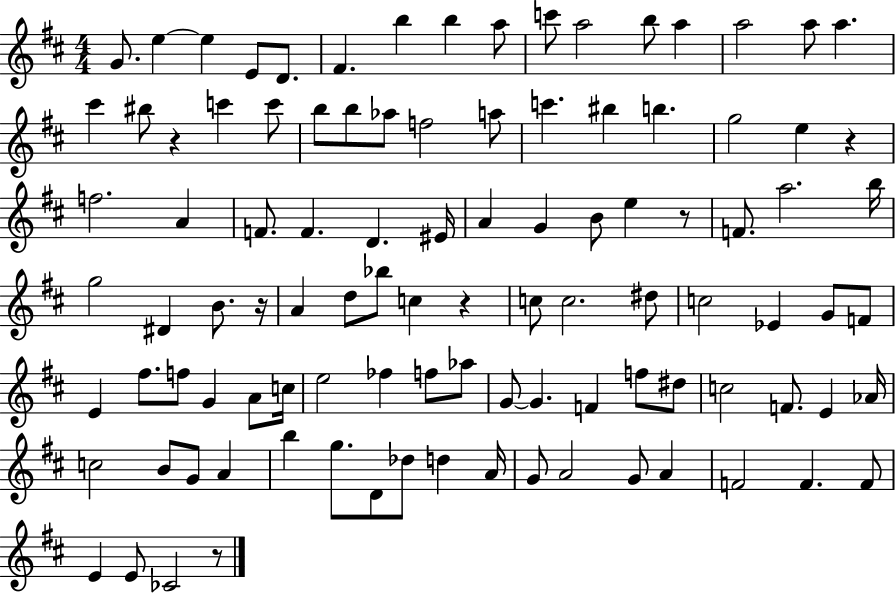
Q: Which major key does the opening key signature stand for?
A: D major